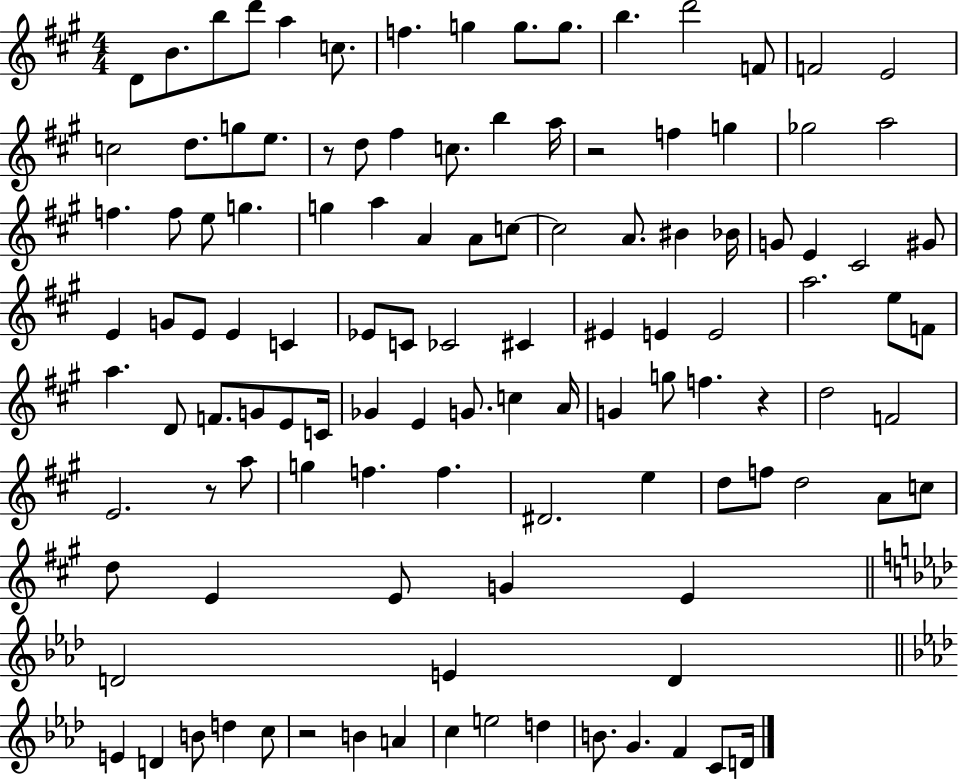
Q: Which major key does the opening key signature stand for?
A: A major